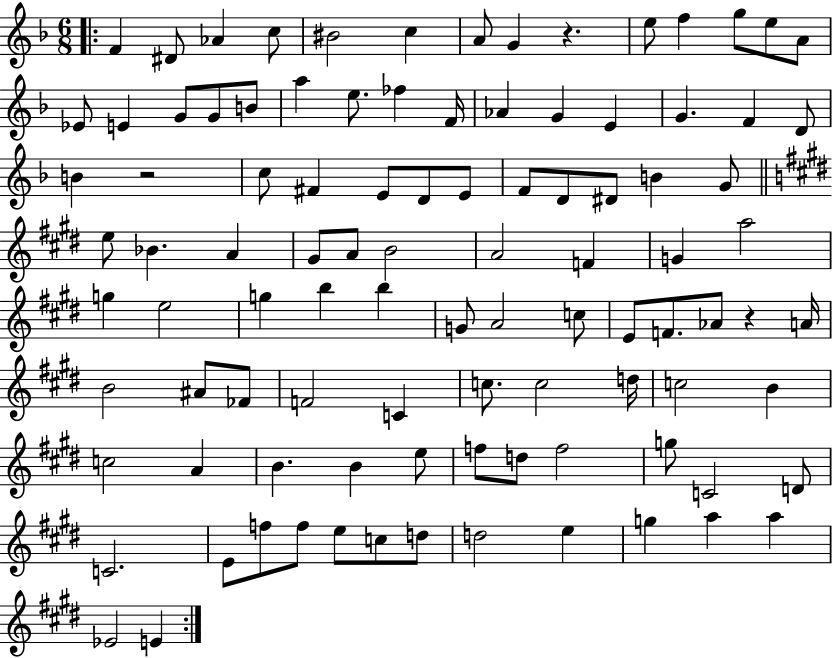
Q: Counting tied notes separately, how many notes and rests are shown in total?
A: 99